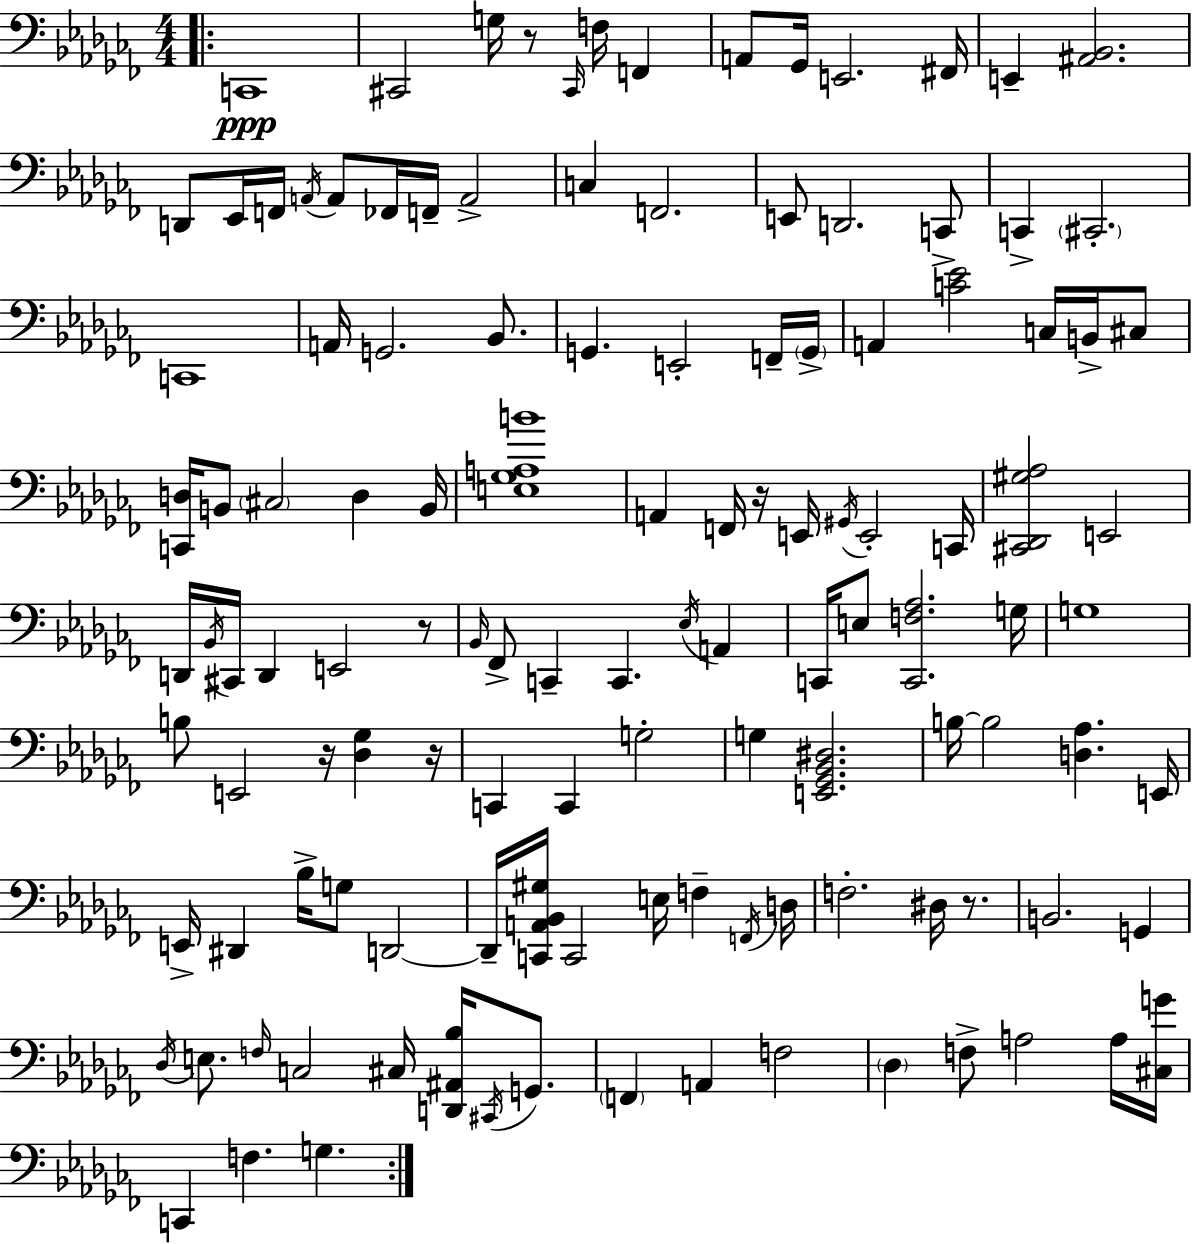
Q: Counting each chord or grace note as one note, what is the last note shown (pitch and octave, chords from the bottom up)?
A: G3